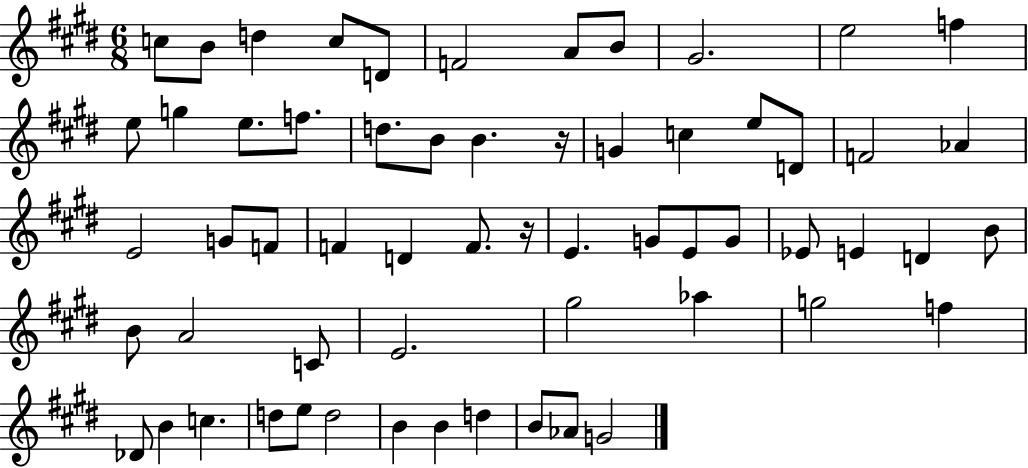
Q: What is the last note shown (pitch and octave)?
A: G4